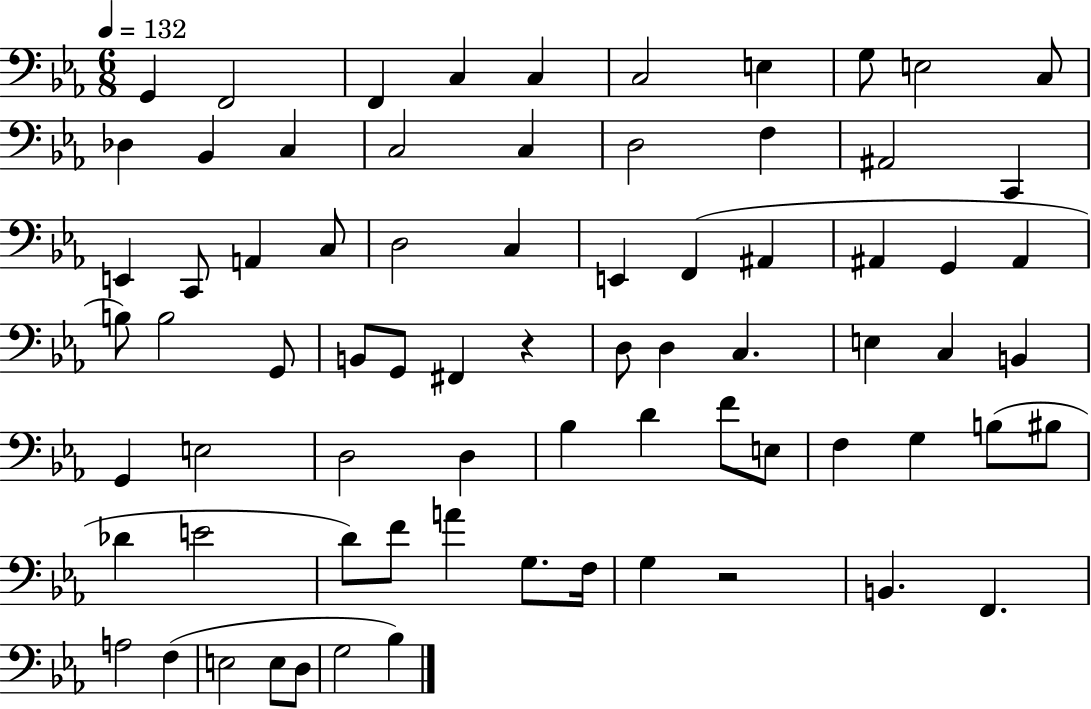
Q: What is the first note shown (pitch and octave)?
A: G2